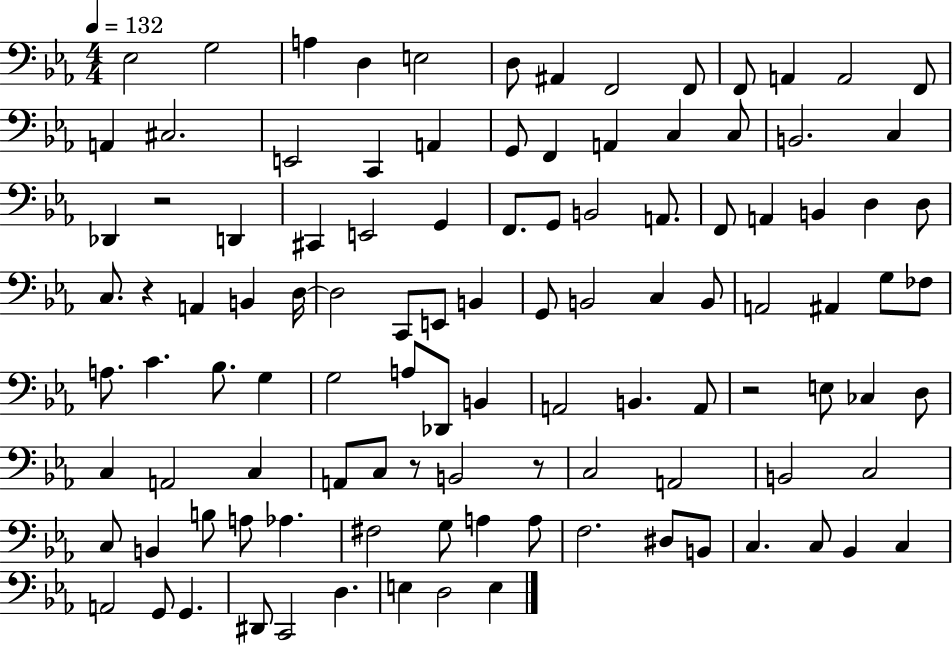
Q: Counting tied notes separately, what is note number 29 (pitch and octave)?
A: E2